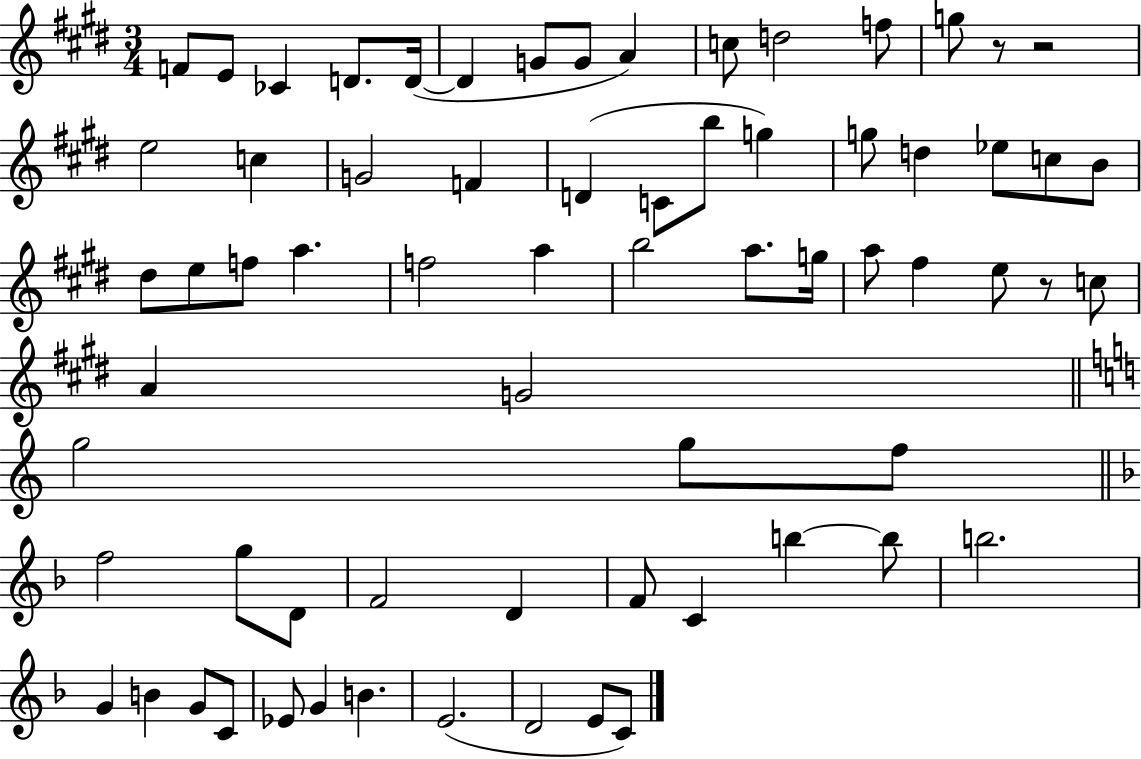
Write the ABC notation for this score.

X:1
T:
M:3/4
L:1/8
K:E
=F E _C2 =D3/2 (=D/2- | =D2 =G =G A2) | =c =d4 =f | =g z z4 |
e4 =c2 | =G4 =F2 | (=D2 =C b =g2) | =g =d2 _e =c B |
d e =f a3 | =f4 a2 | b4 a3/2 =g/2 | a f2 e z =c |
A2 =G4 ||
K:Am
g4 g f ||
K:F
f4 g D | F4 D2 | F C2 =b2- =b | =b6 |
G2 =B2 G C | _E G2 =B3 | (E6 | D4 E C) |]